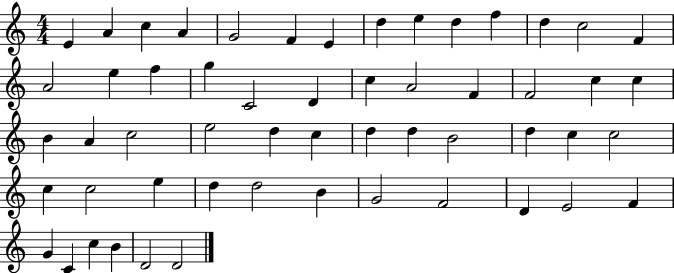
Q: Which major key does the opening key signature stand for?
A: C major